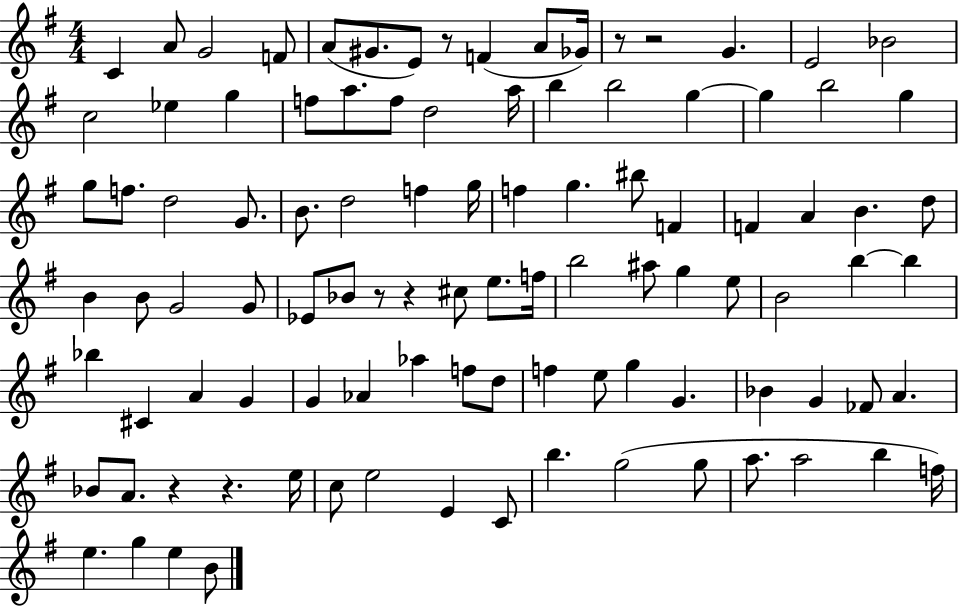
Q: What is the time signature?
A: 4/4